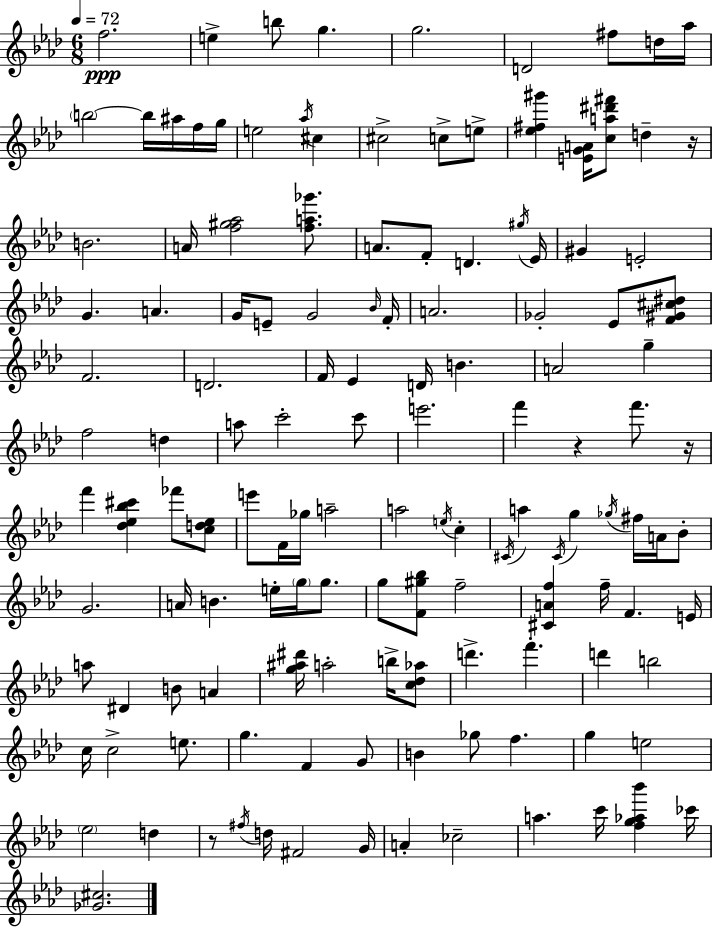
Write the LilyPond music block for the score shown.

{
  \clef treble
  \numericTimeSignature
  \time 6/8
  \key f \minor
  \tempo 4 = 72
  f''2.\ppp | e''4-> b''8 g''4. | g''2. | d'2 fis''8 d''16 aes''16 | \break \parenthesize b''2~ b''16 ais''16 f''16 g''16 | e''2 \acciaccatura { aes''16 } cis''4 | cis''2-> c''8-> e''8-> | <ees'' fis'' gis'''>4 <e' g' a'>16 <c'' a'' dis''' fis'''>8 d''4-- r16 | \break b'2. | a'16 <f'' gis'' aes''>2 <f'' a'' ges'''>8. | a'8. f'8-. d'4. \acciaccatura { gis''16 } ees'16 | gis'4 e'2-. | \break g'4. a'4. | g'16 e'8-- g'2 \grace { bes'16 } f'16-. | a'2. | ges'2-. ees'8 <f' gis' cis'' dis''>8 | \break f'2. | d'2. | f'16 ees'4 d'16 b'4. | a'2 g''4-- | \break f''2 d''4 | a''8 c'''2-. c'''8 | e'''2. | f'''4 r4 f'''8. r16 | \break f'''4 <des'' ees'' bes'' cis'''>4 fes'''8 <c'' d'' ees''>8 | e'''8 f'16 ges''16 a''2-- | a''2 \acciaccatura { e''16 } c''4-. | \acciaccatura { cis'16 } a''4 \acciaccatura { cis'16 } g''4 \acciaccatura { ges''16 } fis''16 a'16 bes'8-. | \break g'2. | a'16 b'4. e''16-. \parenthesize g''16 g''8. | g''8 <f' gis'' bes''>8 f''2-- | <cis' a' f''>4 f''16-- f'4. e'16 | \break a''8 dis'4 b'8 a'4 | <g'' ais'' dis'''>16 a''2-. b''16-> <c'' des'' aes''>8 | d'''4.-> f'''4.-. | d'''4 b''2 | \break c''16 c''2-> e''8. | g''4. f'4 g'8 | b'4 ges''8 f''4. | g''4 e''2 | \break \parenthesize ees''2 d''4 | r8 \acciaccatura { fis''16 } d''16 fis'2 g'16 | a'4-. ces''2-- | a''4. c'''16 <f'' g'' aes'' bes'''>4 ces'''16 | \break <ges' cis''>2. | \bar "|."
}